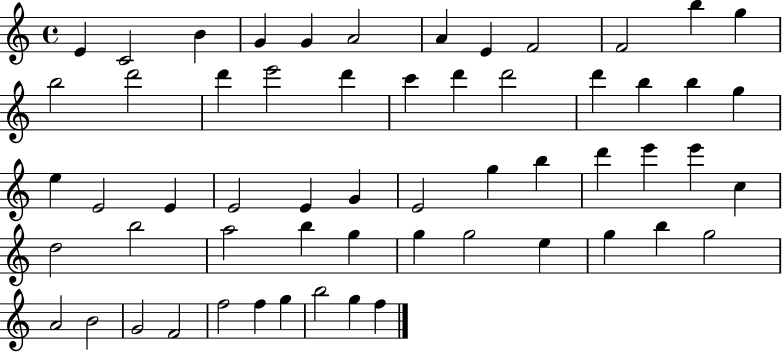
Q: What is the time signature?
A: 4/4